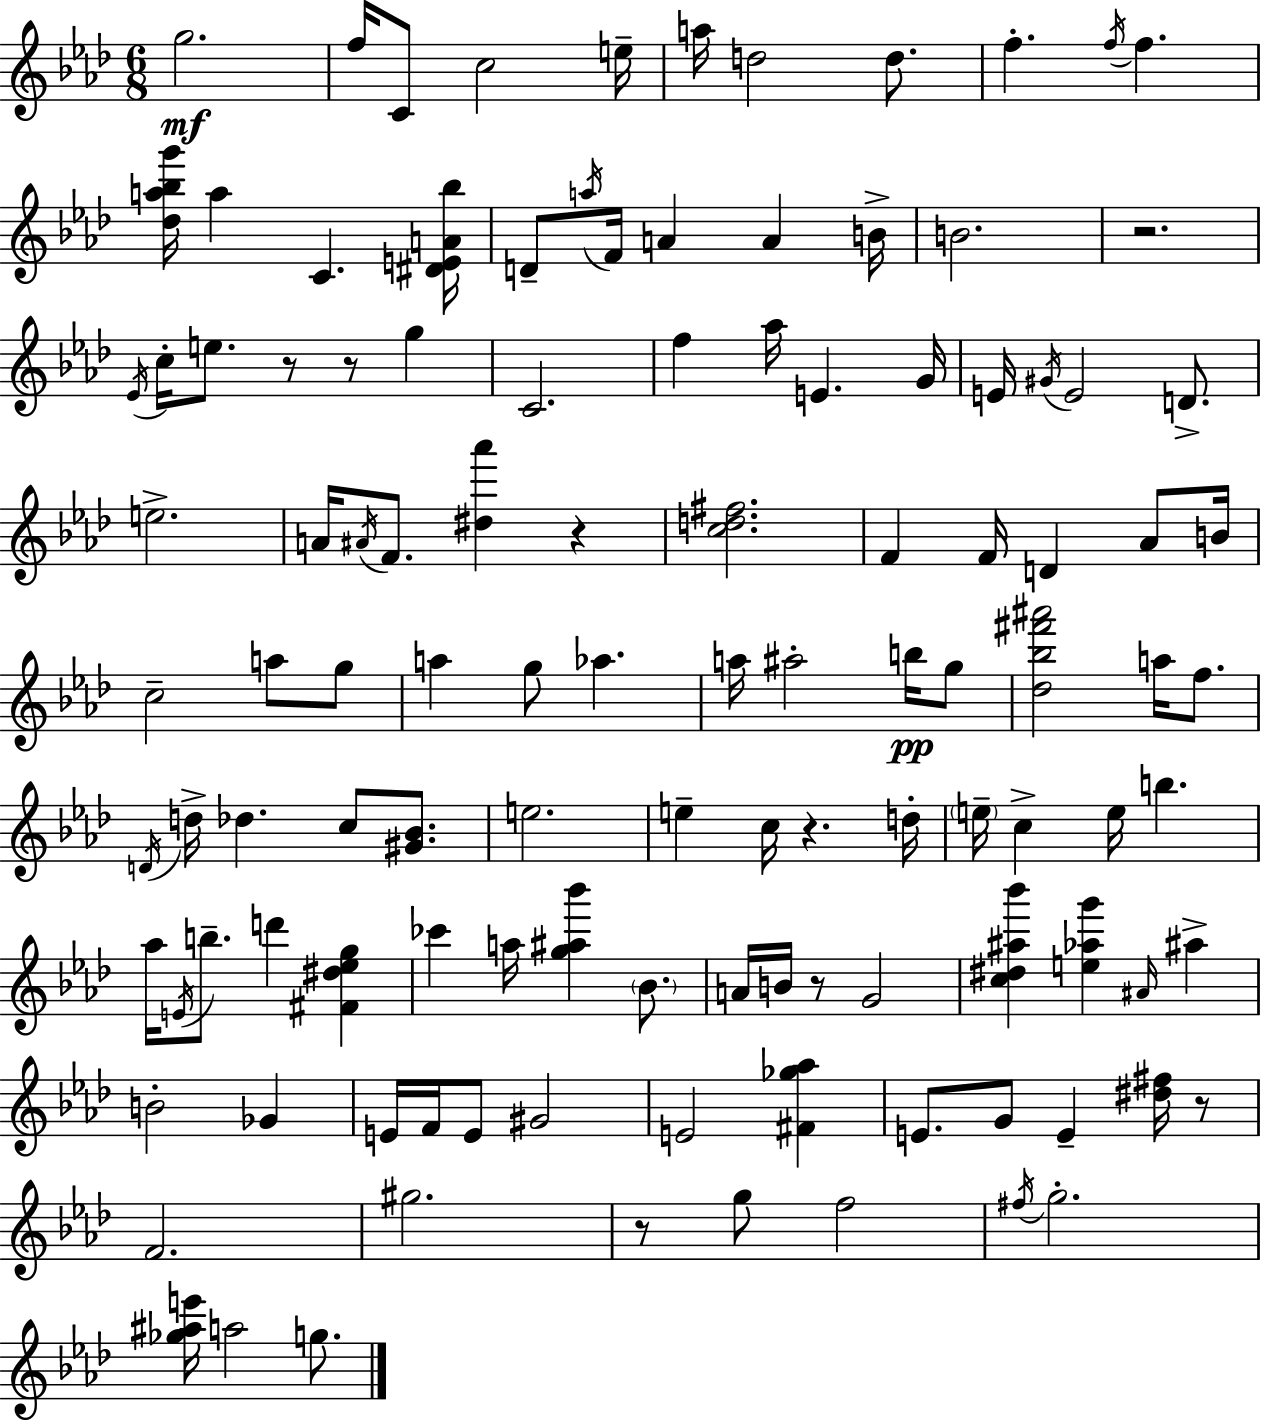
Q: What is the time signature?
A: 6/8